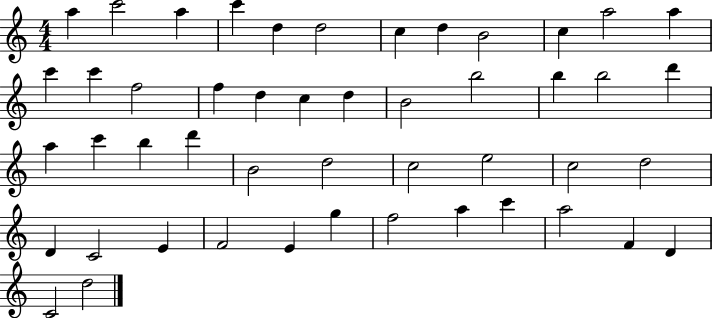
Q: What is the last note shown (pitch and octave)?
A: D5